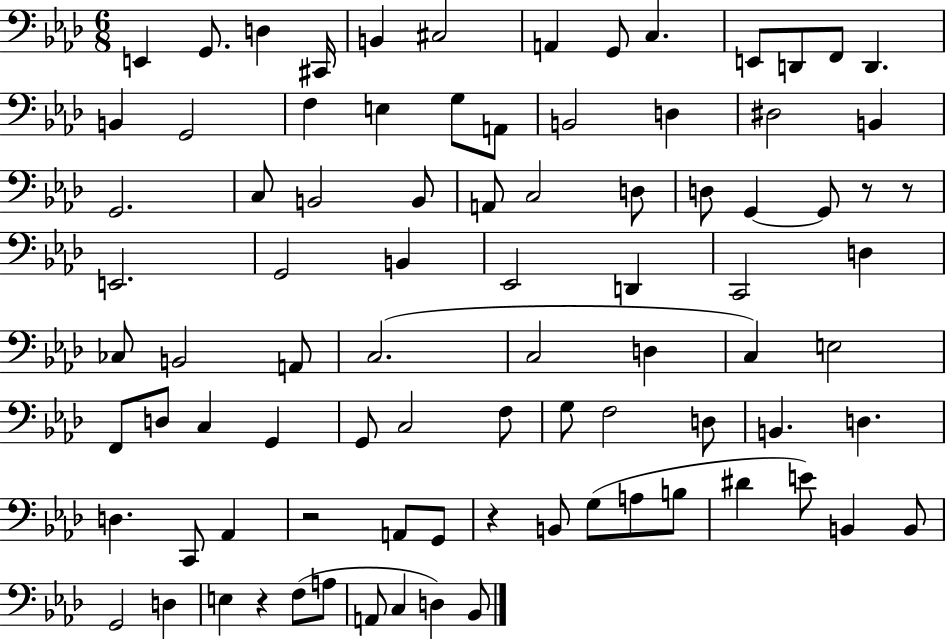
X:1
T:
M:6/8
L:1/8
K:Ab clef=bass
=E,,2 G,,3/2 =D,2 ^C,,/2 | =B,,2 ^C,4 | =A,,2 G,, C,3 | =E,, =D,, F,, =D,,3 |
=B,,2 G,,4 | F,2 =E,2 G, =A,, | =B,,4 =D,2 | ^D,4 =B,,2 |
G,,6 | C, =B,,4 =B,, | =A,, C,4 =D, | =D, G,,2- G,, z z |
=E,,6 | G,,4 =B,,2 | E,,4 =D,,2 | C,,4 =D,2 |
_C, =B,,4 =A,, | (C,6 | C,4 =D,2 | C,2) =E,4 |
F,, =D, C,2 G,,2 | G,, C,4 F, | G, F,4 =D, | =B,,3 =D,3 |
=D,3 C,, A,,2 | z4 =A,, G,, | z2 =B,, (G, =A, =B, | ^D2 =E) =B,,2 =B,, |
G,,4 =D,2 | =E,2 z2 (F, =A, | =A,, C,2 =D,2) B,, |]